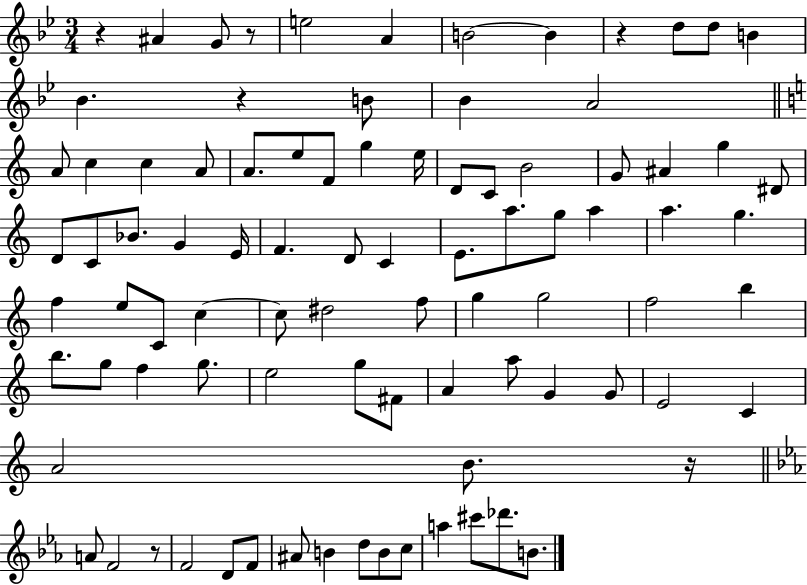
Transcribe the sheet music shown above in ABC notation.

X:1
T:
M:3/4
L:1/8
K:Bb
z2 ^A2 G z | =e4 A2 | =B4- =B2 | z2 d d =B2 |
B3 z2 =B | B2 A4 ||
K:Am
A c2 c2 A | A3/2 e F g2 e/2 | D C B4 | G ^A2 g2 ^D |
D C _B3/2 G2 E/2 | F3 D C2 | E3/2 a3/2 g a2 | a3 g3 |
f2 e C c2- | c ^d4 f | g2 g4 | f4 b2 |
b3/2 g f2 g3/2 | e4 g ^F | A2 a G2 G | E4 C2 |
A4 B3/2 z/2 ||
K:Cm
=A F4 z | F4 D F | ^A =B2 d =B c | =a2 ^c' _d'3/2 =B3/2 |]